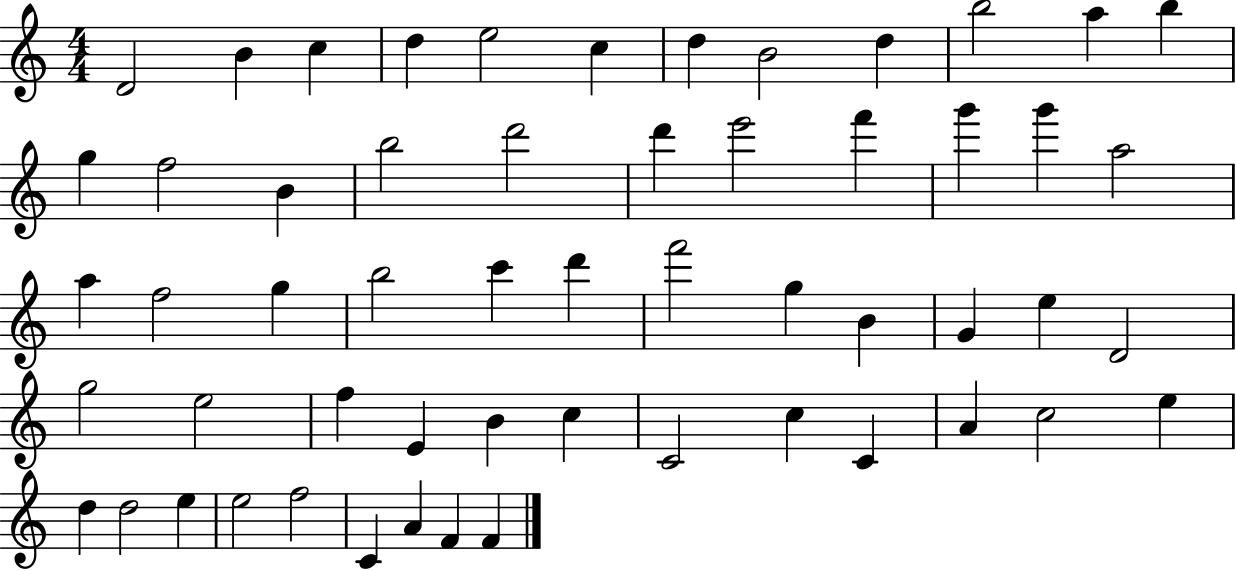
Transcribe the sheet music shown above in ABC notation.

X:1
T:
M:4/4
L:1/8
K:C
D4 B2 c2 | d2 e4 c2 | d2 B4 d2 | b4 a2 b2 |
g2 f4 B2 | b4 d'4 | d'2 e'4 f'2 | g'2 g'2 a4 |
a2 f4 g2 | b4 c'2 d'2 | f'4 g2 B2 | G2 e2 D4 |
g4 e4 | f2 E2 B2 c2 | C4 c2 C2 | A2 c4 e2 |
d2 d4 e2 | e4 f4 | C2 A2 F2 F2 |]